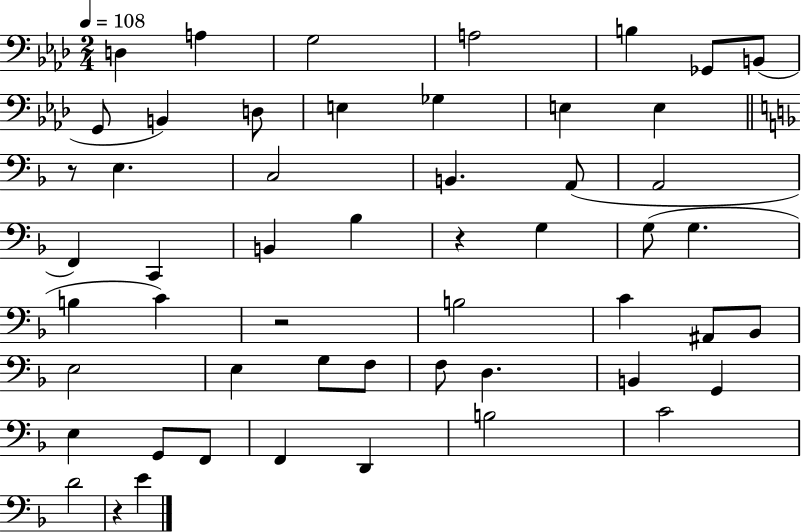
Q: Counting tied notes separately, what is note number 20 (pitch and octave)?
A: F2